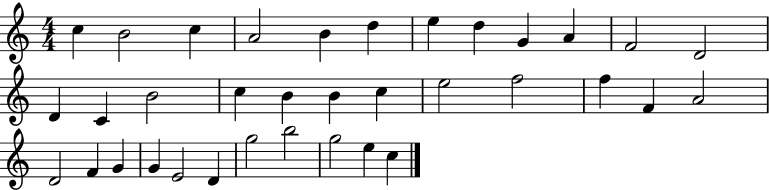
{
  \clef treble
  \numericTimeSignature
  \time 4/4
  \key c \major
  c''4 b'2 c''4 | a'2 b'4 d''4 | e''4 d''4 g'4 a'4 | f'2 d'2 | \break d'4 c'4 b'2 | c''4 b'4 b'4 c''4 | e''2 f''2 | f''4 f'4 a'2 | \break d'2 f'4 g'4 | g'4 e'2 d'4 | g''2 b''2 | g''2 e''4 c''4 | \break \bar "|."
}